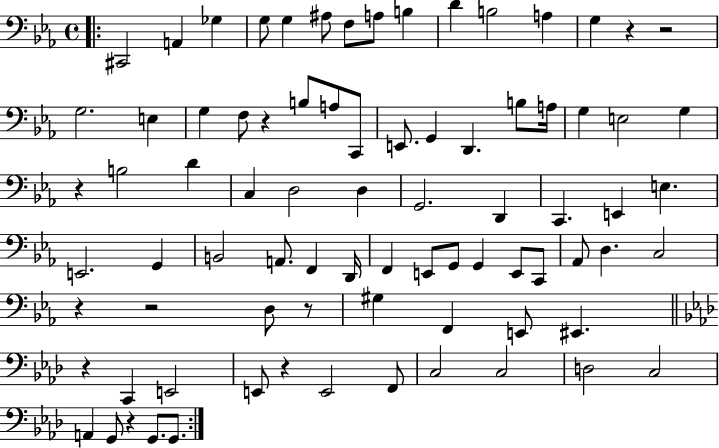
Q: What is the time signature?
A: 4/4